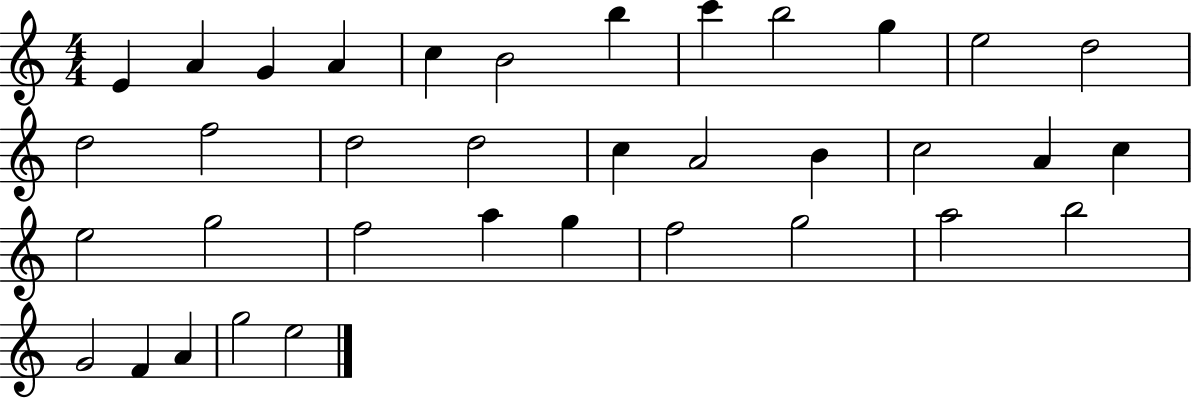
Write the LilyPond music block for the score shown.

{
  \clef treble
  \numericTimeSignature
  \time 4/4
  \key c \major
  e'4 a'4 g'4 a'4 | c''4 b'2 b''4 | c'''4 b''2 g''4 | e''2 d''2 | \break d''2 f''2 | d''2 d''2 | c''4 a'2 b'4 | c''2 a'4 c''4 | \break e''2 g''2 | f''2 a''4 g''4 | f''2 g''2 | a''2 b''2 | \break g'2 f'4 a'4 | g''2 e''2 | \bar "|."
}